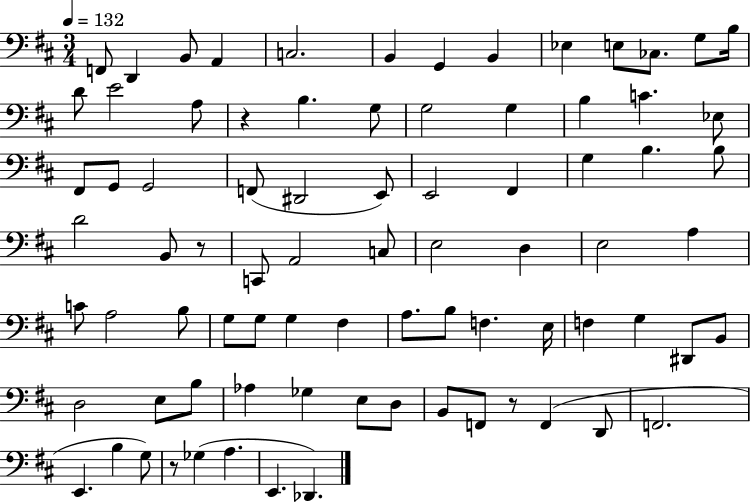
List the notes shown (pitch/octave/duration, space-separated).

F2/e D2/q B2/e A2/q C3/h. B2/q G2/q B2/q Eb3/q E3/e Cb3/e. G3/e B3/s D4/e E4/h A3/e R/q B3/q. G3/e G3/h G3/q B3/q C4/q. Eb3/e F#2/e G2/e G2/h F2/e D#2/h E2/e E2/h F#2/q G3/q B3/q. B3/e D4/h B2/e R/e C2/e A2/h C3/e E3/h D3/q E3/h A3/q C4/e A3/h B3/e G3/e G3/e G3/q F#3/q A3/e. B3/e F3/q. E3/s F3/q G3/q D#2/e B2/e D3/h E3/e B3/e Ab3/q Gb3/q E3/e D3/e B2/e F2/e R/e F2/q D2/e F2/h. E2/q. B3/q G3/e R/e Gb3/q A3/q. E2/q. Db2/q.